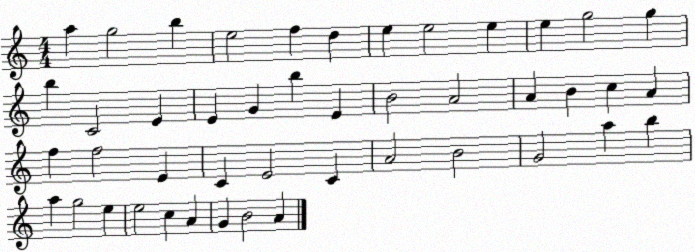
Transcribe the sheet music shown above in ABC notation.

X:1
T:
M:4/4
L:1/8
K:C
a2 g4 b2 | e4 f2 d2 | e2 e4 e2 | e2 g4 g2 |
b2 C4 E2 | E2 G2 b2 E2 | B4 A4 | A2 B2 c2 A2 |
f2 f4 E2 | C2 E4 C2 | A4 B4 | G4 a2 b2 |
a2 g4 e2 | e4 c2 A2 | G2 B4 A2 |]